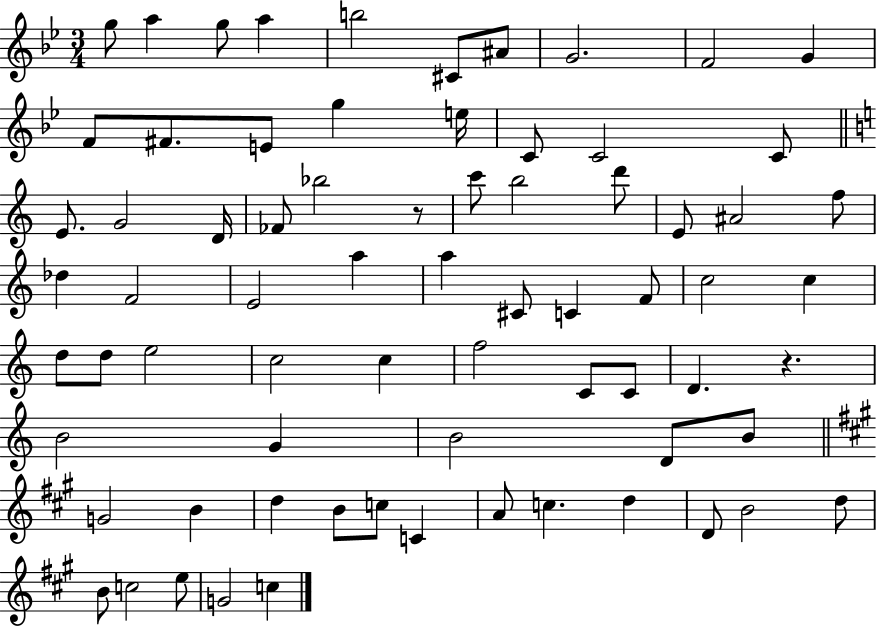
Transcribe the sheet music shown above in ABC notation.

X:1
T:
M:3/4
L:1/8
K:Bb
g a2 g a2 | =b4 ^C ^A | G6 | F4 G2 |
F ^F3/2 =E g2 =e/2 | C C4 C ||
K:C
E3/2 G4 D/2 | _F _b4 z | c' b4 d' | E ^A4 f |
_d2 F4 | E4 a2 | a2 ^C =C2 F | c4 c2 |
d d e4 | c4 c2 | f4 C C | D3 z3 |
B4 G2 | B4 D B ||
K:A
=G4 B2 | d2 B =c =C2 | A =c3 d2 | D B4 d |
B =c4 e | =G4 =c2 |]